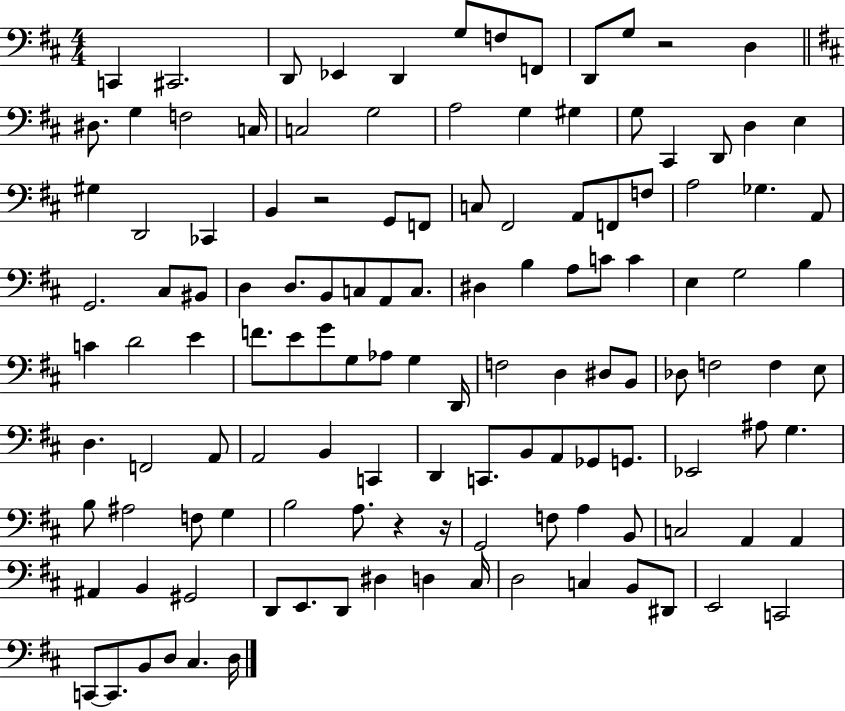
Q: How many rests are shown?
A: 4